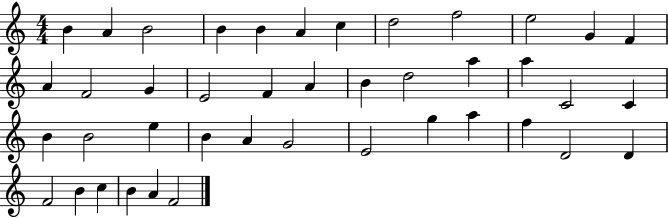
B4/q A4/q B4/h B4/q B4/q A4/q C5/q D5/h F5/h E5/h G4/q F4/q A4/q F4/h G4/q E4/h F4/q A4/q B4/q D5/h A5/q A5/q C4/h C4/q B4/q B4/h E5/q B4/q A4/q G4/h E4/h G5/q A5/q F5/q D4/h D4/q F4/h B4/q C5/q B4/q A4/q F4/h